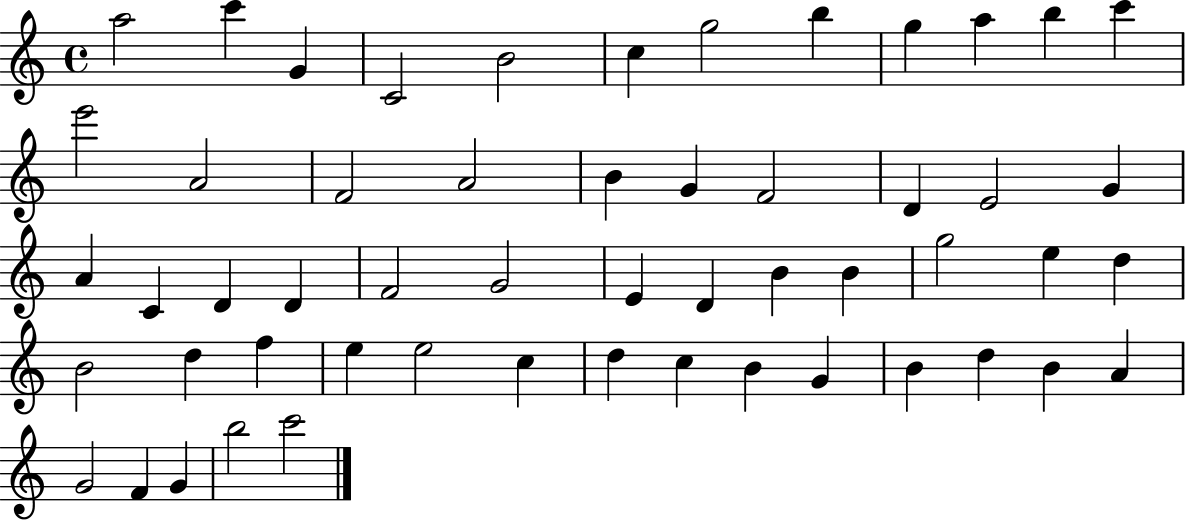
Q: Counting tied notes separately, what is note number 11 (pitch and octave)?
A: B5